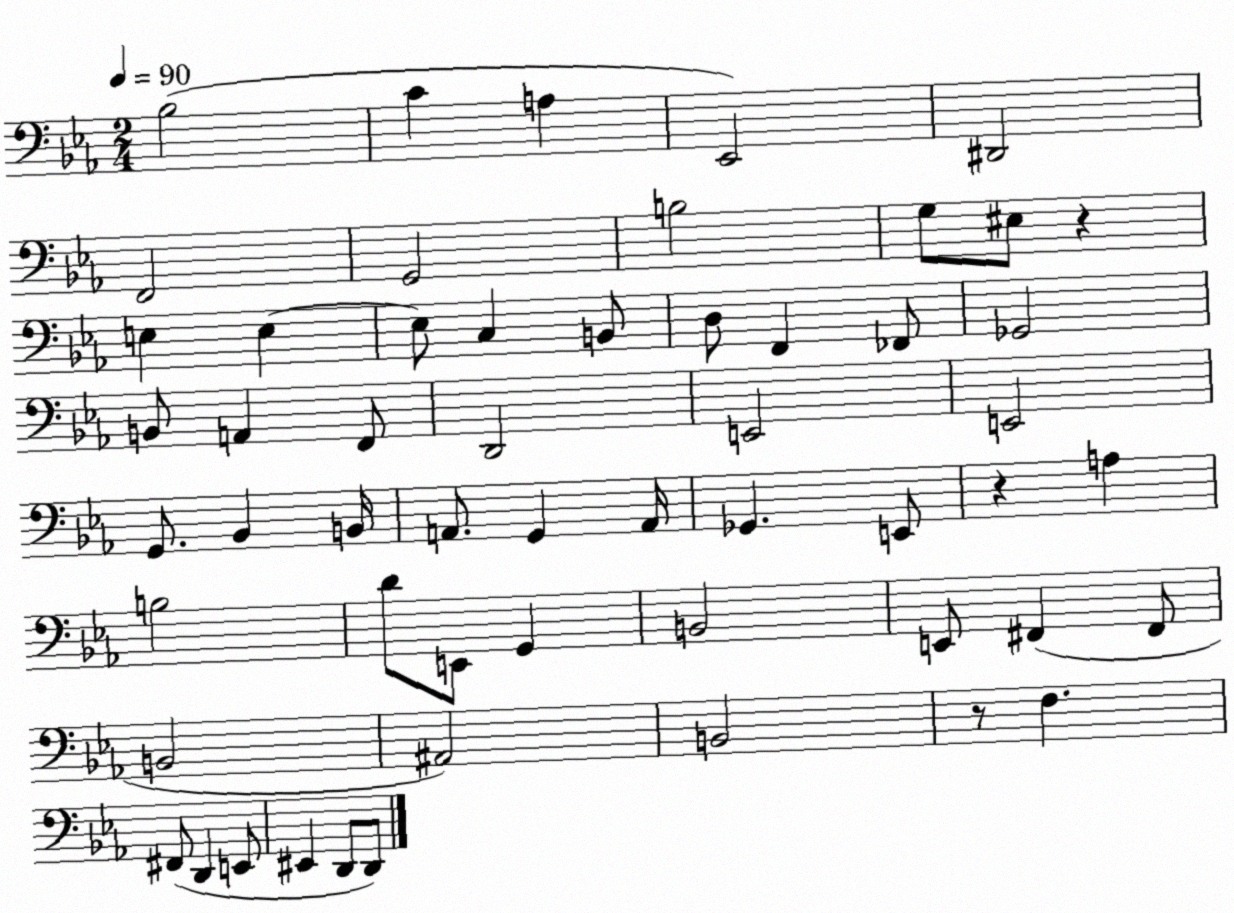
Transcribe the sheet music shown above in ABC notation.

X:1
T:
M:2/4
L:1/8
Q:1/4=90
K:Eb clef=bass
(B,4 | C2 =A,2 | E,,4) | ^D,,4 |
F,,4 | G,,4 | =B,4 | G, ^E, z2 |
=E,2 =E,2- | =E, C,2 =B,, | D, F,,2 _F,, | _G,,4 |
=B,, =A,,2 F,, | D,,4 | =E,,4 | =E,,4 |
G,,3/2 B,,2 =B,,/2 | =A,,3/2 G,,2 =A,,/2 | _G,,3 =E,, | z2 =A,2 |
=B,4 | D =E,, G,,2 | =B,,4 | =E,, (^F,,2 ^F,, |
=B,,4 | ^A,,4) | =B,,4 | z F,3 |
(^F,, D,,2 =E,, | ^E,,2 D,, D,,) |]